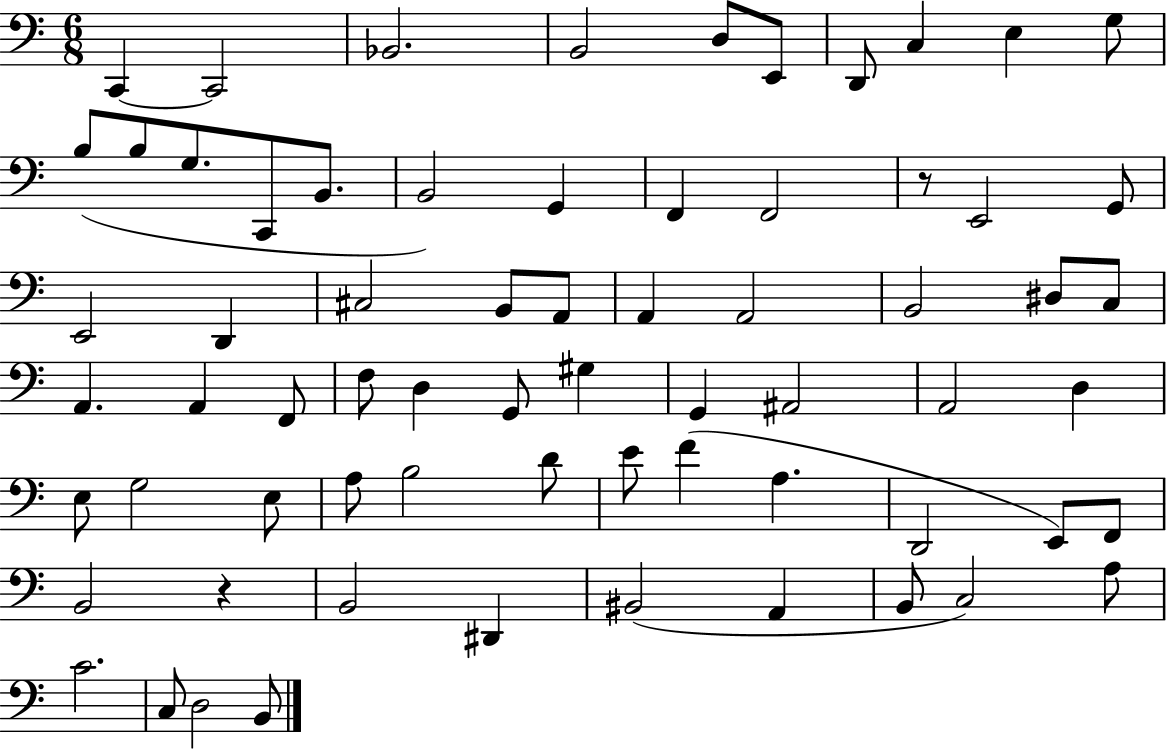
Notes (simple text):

C2/q C2/h Bb2/h. B2/h D3/e E2/e D2/e C3/q E3/q G3/e B3/e B3/e G3/e. C2/e B2/e. B2/h G2/q F2/q F2/h R/e E2/h G2/e E2/h D2/q C#3/h B2/e A2/e A2/q A2/h B2/h D#3/e C3/e A2/q. A2/q F2/e F3/e D3/q G2/e G#3/q G2/q A#2/h A2/h D3/q E3/e G3/h E3/e A3/e B3/h D4/e E4/e F4/q A3/q. D2/h E2/e F2/e B2/h R/q B2/h D#2/q B#2/h A2/q B2/e C3/h A3/e C4/h. C3/e D3/h B2/e